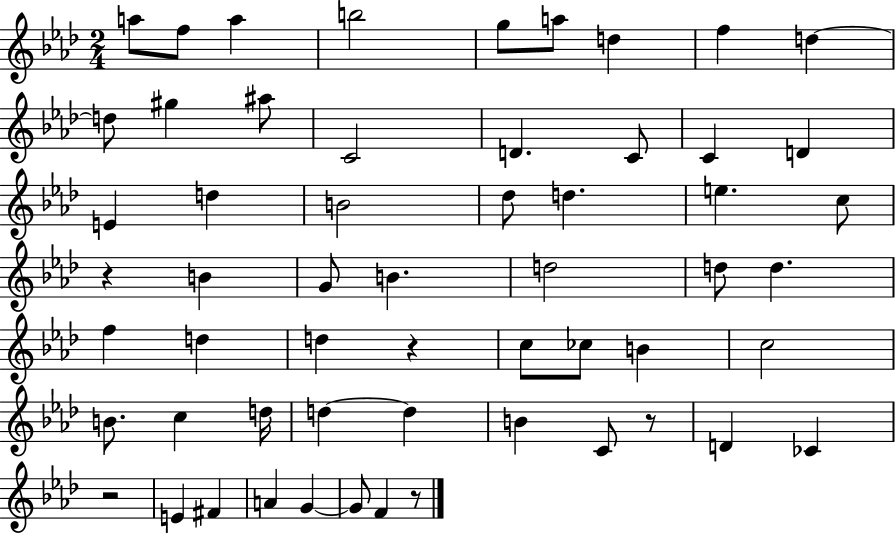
{
  \clef treble
  \numericTimeSignature
  \time 2/4
  \key aes \major
  a''8 f''8 a''4 | b''2 | g''8 a''8 d''4 | f''4 d''4~ | \break d''8 gis''4 ais''8 | c'2 | d'4. c'8 | c'4 d'4 | \break e'4 d''4 | b'2 | des''8 d''4. | e''4. c''8 | \break r4 b'4 | g'8 b'4. | d''2 | d''8 d''4. | \break f''4 d''4 | d''4 r4 | c''8 ces''8 b'4 | c''2 | \break b'8. c''4 d''16 | d''4~ d''4 | b'4 c'8 r8 | d'4 ces'4 | \break r2 | e'4 fis'4 | a'4 g'4~ | g'8 f'4 r8 | \break \bar "|."
}